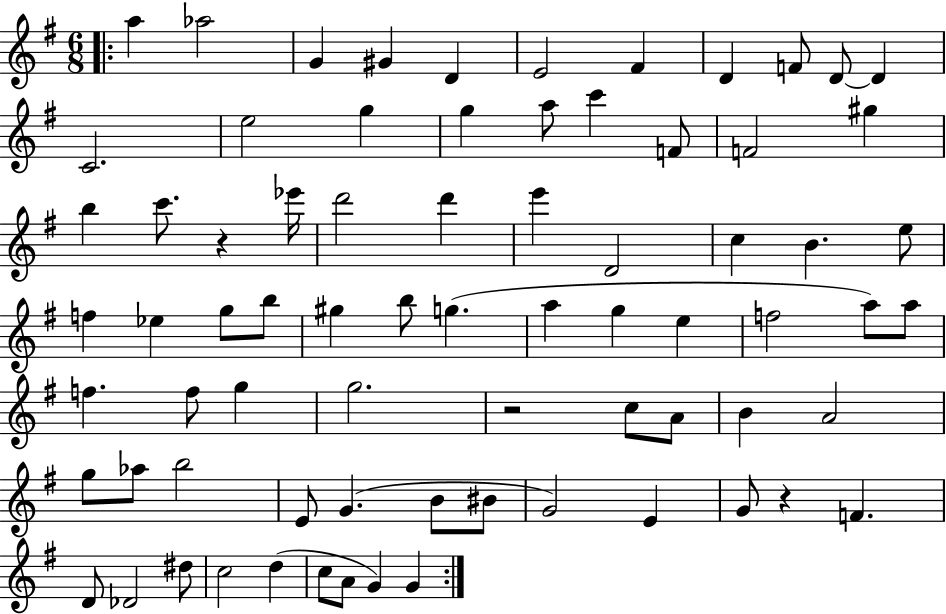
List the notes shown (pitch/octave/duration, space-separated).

A5/q Ab5/h G4/q G#4/q D4/q E4/h F#4/q D4/q F4/e D4/e D4/q C4/h. E5/h G5/q G5/q A5/e C6/q F4/e F4/h G#5/q B5/q C6/e. R/q Eb6/s D6/h D6/q E6/q D4/h C5/q B4/q. E5/e F5/q Eb5/q G5/e B5/e G#5/q B5/e G5/q. A5/q G5/q E5/q F5/h A5/e A5/e F5/q. F5/e G5/q G5/h. R/h C5/e A4/e B4/q A4/h G5/e Ab5/e B5/h E4/e G4/q. B4/e B#4/e G4/h E4/q G4/e R/q F4/q. D4/e Db4/h D#5/e C5/h D5/q C5/e A4/e G4/q G4/q